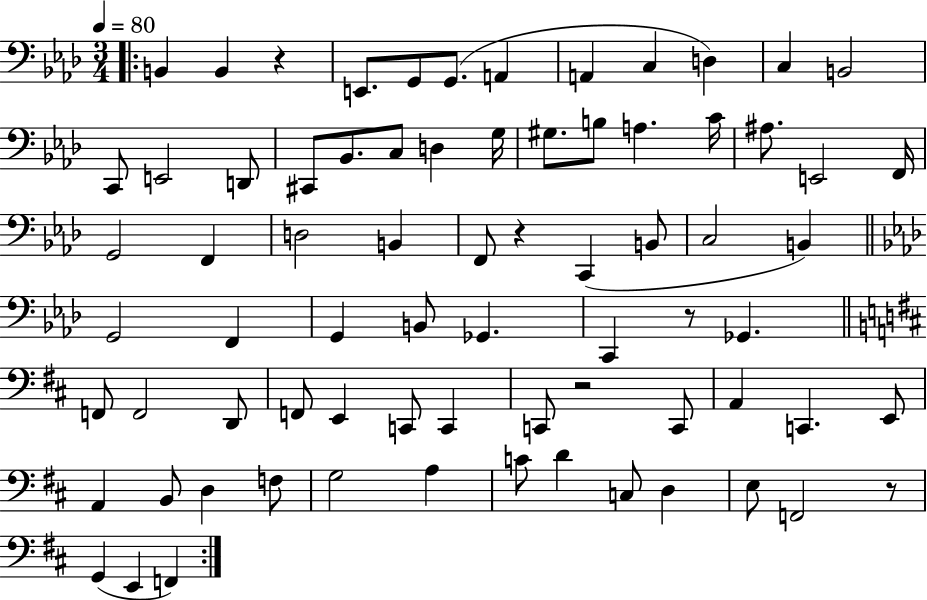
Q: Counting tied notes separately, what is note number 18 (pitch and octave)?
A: D3